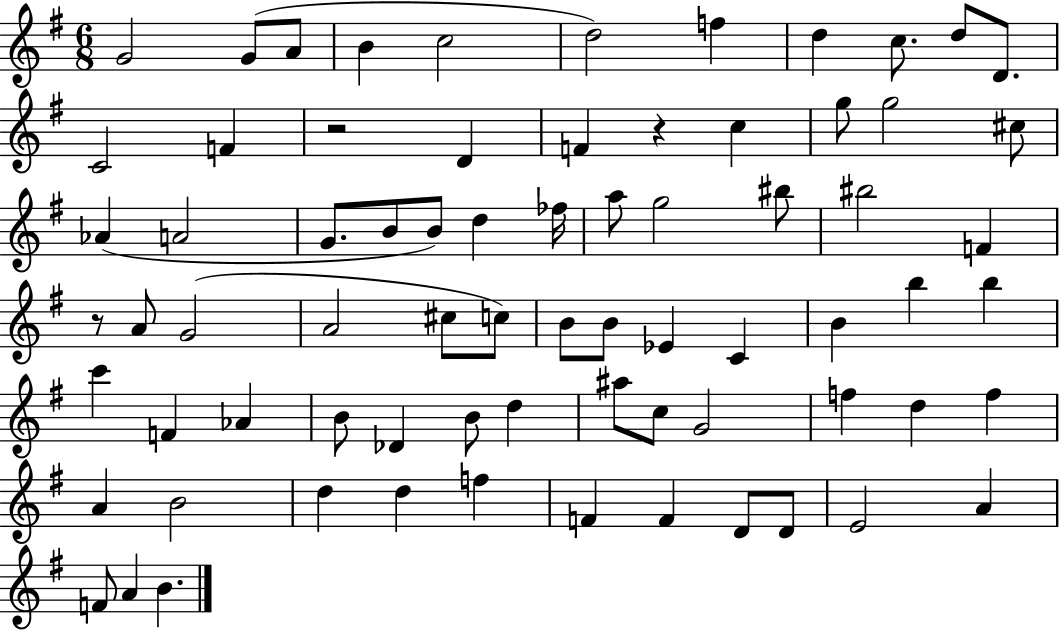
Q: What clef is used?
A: treble